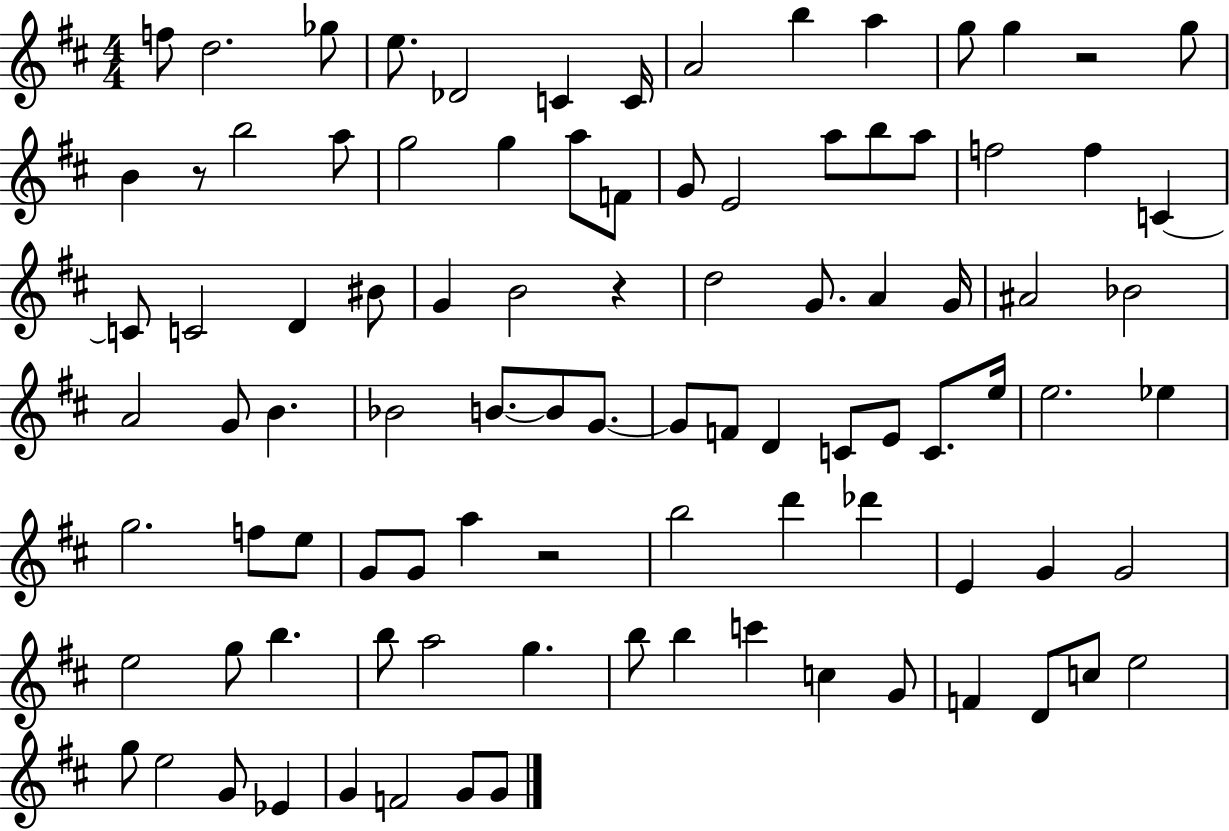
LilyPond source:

{
  \clef treble
  \numericTimeSignature
  \time 4/4
  \key d \major
  f''8 d''2. ges''8 | e''8. des'2 c'4 c'16 | a'2 b''4 a''4 | g''8 g''4 r2 g''8 | \break b'4 r8 b''2 a''8 | g''2 g''4 a''8 f'8 | g'8 e'2 a''8 b''8 a''8 | f''2 f''4 c'4~ | \break c'8 c'2 d'4 bis'8 | g'4 b'2 r4 | d''2 g'8. a'4 g'16 | ais'2 bes'2 | \break a'2 g'8 b'4. | bes'2 b'8.~ b'8 g'8.~ | g'8 f'8 d'4 c'8 e'8 c'8. e''16 | e''2. ees''4 | \break g''2. f''8 e''8 | g'8 g'8 a''4 r2 | b''2 d'''4 des'''4 | e'4 g'4 g'2 | \break e''2 g''8 b''4. | b''8 a''2 g''4. | b''8 b''4 c'''4 c''4 g'8 | f'4 d'8 c''8 e''2 | \break g''8 e''2 g'8 ees'4 | g'4 f'2 g'8 g'8 | \bar "|."
}